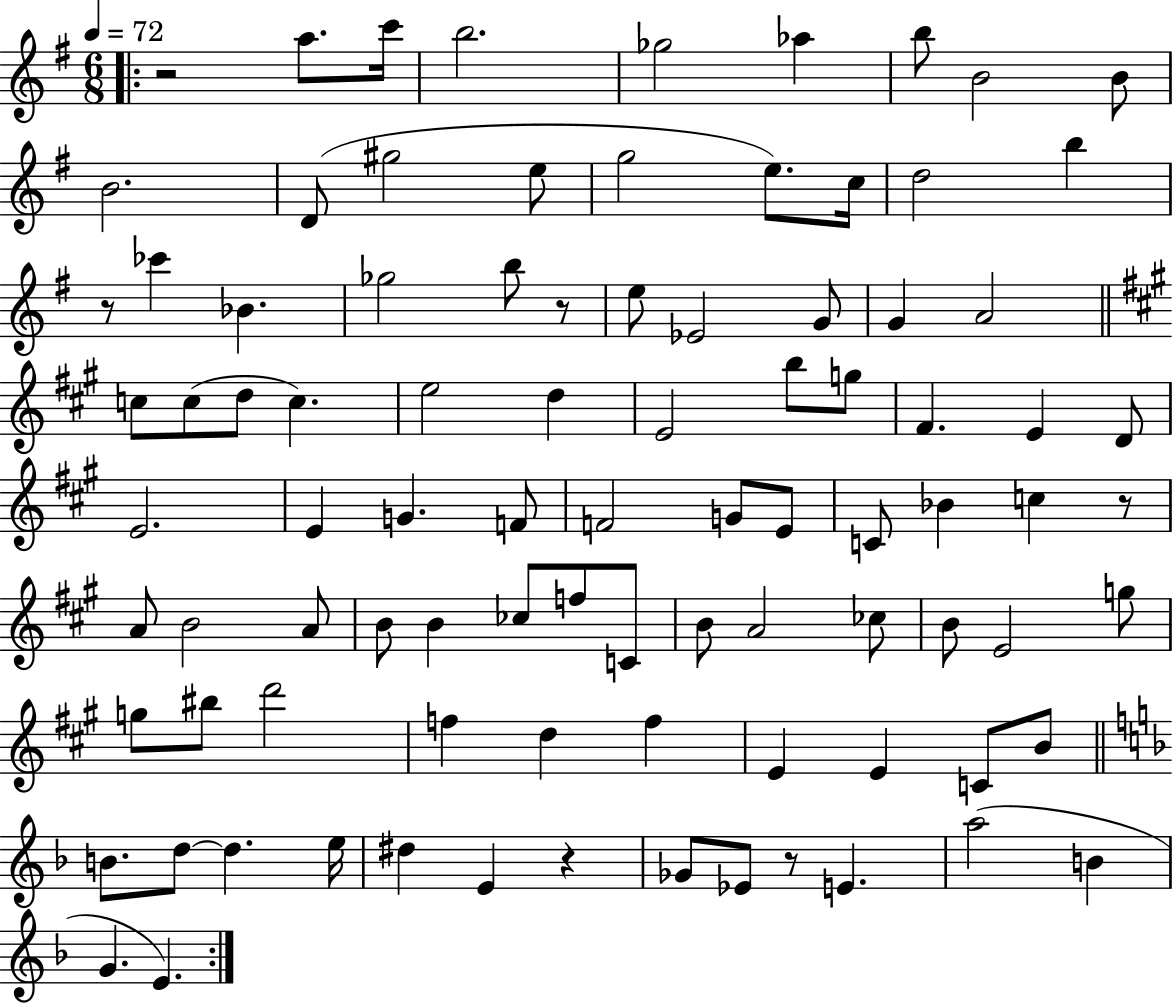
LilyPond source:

{
  \clef treble
  \numericTimeSignature
  \time 6/8
  \key g \major
  \tempo 4 = 72
  \repeat volta 2 { \bar ".|:" r2 a''8. c'''16 | b''2. | ges''2 aes''4 | b''8 b'2 b'8 | \break b'2. | d'8( gis''2 e''8 | g''2 e''8.) c''16 | d''2 b''4 | \break r8 ces'''4 bes'4. | ges''2 b''8 r8 | e''8 ees'2 g'8 | g'4 a'2 | \break \bar "||" \break \key a \major c''8 c''8( d''8 c''4.) | e''2 d''4 | e'2 b''8 g''8 | fis'4. e'4 d'8 | \break e'2. | e'4 g'4. f'8 | f'2 g'8 e'8 | c'8 bes'4 c''4 r8 | \break a'8 b'2 a'8 | b'8 b'4 ces''8 f''8 c'8 | b'8 a'2 ces''8 | b'8 e'2 g''8 | \break g''8 bis''8 d'''2 | f''4 d''4 f''4 | e'4 e'4 c'8 b'8 | \bar "||" \break \key f \major b'8. d''8~ d''4. e''16 | dis''4 e'4 r4 | ges'8 ees'8 r8 e'4. | a''2( b'4 | \break g'4. e'4.) | }
}